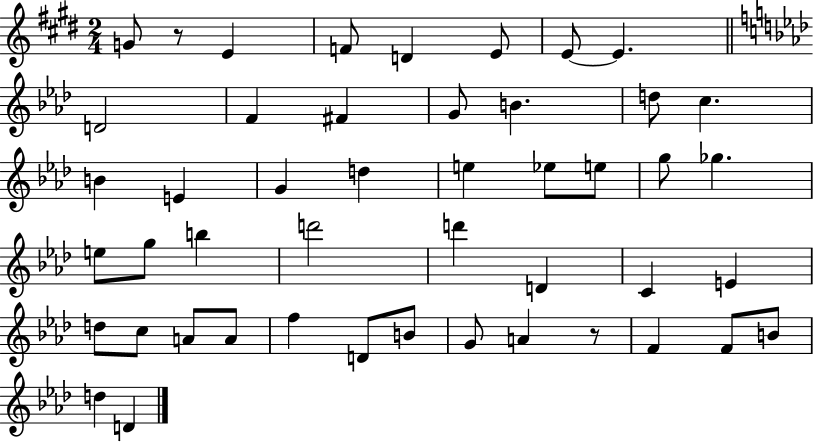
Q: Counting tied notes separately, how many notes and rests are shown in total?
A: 47